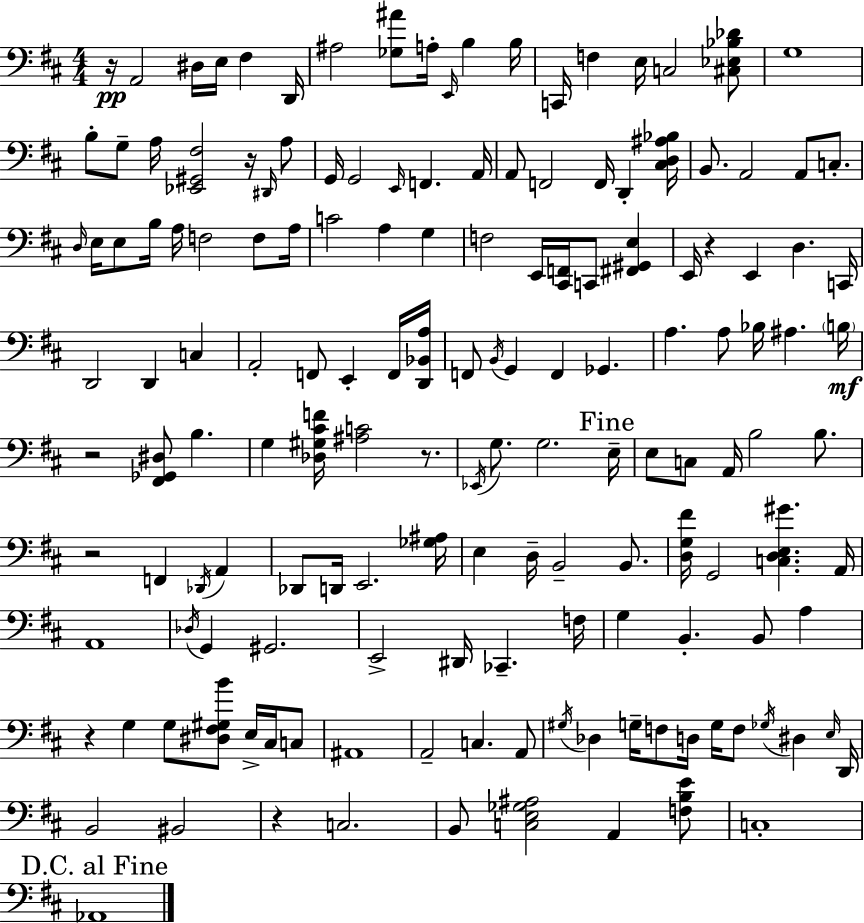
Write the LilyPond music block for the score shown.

{
  \clef bass
  \numericTimeSignature
  \time 4/4
  \key d \major
  r16\pp a,2 dis16 e16 fis4 d,16 | ais2 <ges ais'>8 a16-. \grace { e,16 } b4 b16 | c,16 f4 e16 c2 <cis ees bes des'>8 | g1 | \break b8-. g8-- a16 <ees, gis, fis>2 r16 \grace { dis,16 } a8 | g,16 g,2 \grace { e,16 } f,4. a,16 | a,8 f,2 f,16 d,4-. <cis d ais bes>16 | b,8. a,2 a,8 c8.-. | \break \grace { d16 } e16 e8 b16 a16 f2 f8 a16 | c'2 a4 g4 | f2 e,16 <cis, f,>16 c,8 <fis, gis, e>4 | e,16 r4 e,4 d4. c,16 | \break d,2 d,4 c4 | a,2-. f,8 e,4-. f,16 <d, bes, a>16 | f,8 \acciaccatura { b,16 } g,4 f,4 ges,4. | a4. a8 bes16 ais4. \parenthesize b16\mf | \break r2 <fis, ges, dis>8 b4. | g4 <des gis cis' f'>16 <ais c'>2 r8. | \acciaccatura { ees,16 } g8. g2. e16-- | \once \override Score.RehearsalMark.break-visibility = #begin-of-line-invisible \once \override Score.RehearsalMark.self-alignment-X = #RIGHT \mark "Fine" e8 c8 a,16 b2 b8. | \break r2 f,4 \acciaccatura { des,16 } a,4 | des,8 d,16 e,2. <ges ais>16 | e4 d16-- b,2-- b,8. | <d g fis'>16 g,2 <c d e gis'>4. a,16 | \break a,1 | \acciaccatura { des16 } g,4 gis,2. | e,2-> dis,16 ces,4.-- f16 | g4 b,4.-. b,8 a4 | \break r4 g4 g8 <dis fis gis b'>8 e16-> cis16 c8 | ais,1 | a,2-- c4. a,8 | \acciaccatura { gis16 } des4 g16-- f8 d16 g16 f8 \acciaccatura { ges16 } dis4 \grace { e16 } d,16 | \break b,2 bis,2 | r4 c2. | b,8 <c e ges ais>2 a,4 <f b e'>8 | c1-. | \break aes,1 | \once \override Score.RehearsalMark.break-visibility = #begin-of-line-invisible \once \override Score.RehearsalMark.self-alignment-X = #RIGHT \mark "D.C. al Fine" \bar "|."
}